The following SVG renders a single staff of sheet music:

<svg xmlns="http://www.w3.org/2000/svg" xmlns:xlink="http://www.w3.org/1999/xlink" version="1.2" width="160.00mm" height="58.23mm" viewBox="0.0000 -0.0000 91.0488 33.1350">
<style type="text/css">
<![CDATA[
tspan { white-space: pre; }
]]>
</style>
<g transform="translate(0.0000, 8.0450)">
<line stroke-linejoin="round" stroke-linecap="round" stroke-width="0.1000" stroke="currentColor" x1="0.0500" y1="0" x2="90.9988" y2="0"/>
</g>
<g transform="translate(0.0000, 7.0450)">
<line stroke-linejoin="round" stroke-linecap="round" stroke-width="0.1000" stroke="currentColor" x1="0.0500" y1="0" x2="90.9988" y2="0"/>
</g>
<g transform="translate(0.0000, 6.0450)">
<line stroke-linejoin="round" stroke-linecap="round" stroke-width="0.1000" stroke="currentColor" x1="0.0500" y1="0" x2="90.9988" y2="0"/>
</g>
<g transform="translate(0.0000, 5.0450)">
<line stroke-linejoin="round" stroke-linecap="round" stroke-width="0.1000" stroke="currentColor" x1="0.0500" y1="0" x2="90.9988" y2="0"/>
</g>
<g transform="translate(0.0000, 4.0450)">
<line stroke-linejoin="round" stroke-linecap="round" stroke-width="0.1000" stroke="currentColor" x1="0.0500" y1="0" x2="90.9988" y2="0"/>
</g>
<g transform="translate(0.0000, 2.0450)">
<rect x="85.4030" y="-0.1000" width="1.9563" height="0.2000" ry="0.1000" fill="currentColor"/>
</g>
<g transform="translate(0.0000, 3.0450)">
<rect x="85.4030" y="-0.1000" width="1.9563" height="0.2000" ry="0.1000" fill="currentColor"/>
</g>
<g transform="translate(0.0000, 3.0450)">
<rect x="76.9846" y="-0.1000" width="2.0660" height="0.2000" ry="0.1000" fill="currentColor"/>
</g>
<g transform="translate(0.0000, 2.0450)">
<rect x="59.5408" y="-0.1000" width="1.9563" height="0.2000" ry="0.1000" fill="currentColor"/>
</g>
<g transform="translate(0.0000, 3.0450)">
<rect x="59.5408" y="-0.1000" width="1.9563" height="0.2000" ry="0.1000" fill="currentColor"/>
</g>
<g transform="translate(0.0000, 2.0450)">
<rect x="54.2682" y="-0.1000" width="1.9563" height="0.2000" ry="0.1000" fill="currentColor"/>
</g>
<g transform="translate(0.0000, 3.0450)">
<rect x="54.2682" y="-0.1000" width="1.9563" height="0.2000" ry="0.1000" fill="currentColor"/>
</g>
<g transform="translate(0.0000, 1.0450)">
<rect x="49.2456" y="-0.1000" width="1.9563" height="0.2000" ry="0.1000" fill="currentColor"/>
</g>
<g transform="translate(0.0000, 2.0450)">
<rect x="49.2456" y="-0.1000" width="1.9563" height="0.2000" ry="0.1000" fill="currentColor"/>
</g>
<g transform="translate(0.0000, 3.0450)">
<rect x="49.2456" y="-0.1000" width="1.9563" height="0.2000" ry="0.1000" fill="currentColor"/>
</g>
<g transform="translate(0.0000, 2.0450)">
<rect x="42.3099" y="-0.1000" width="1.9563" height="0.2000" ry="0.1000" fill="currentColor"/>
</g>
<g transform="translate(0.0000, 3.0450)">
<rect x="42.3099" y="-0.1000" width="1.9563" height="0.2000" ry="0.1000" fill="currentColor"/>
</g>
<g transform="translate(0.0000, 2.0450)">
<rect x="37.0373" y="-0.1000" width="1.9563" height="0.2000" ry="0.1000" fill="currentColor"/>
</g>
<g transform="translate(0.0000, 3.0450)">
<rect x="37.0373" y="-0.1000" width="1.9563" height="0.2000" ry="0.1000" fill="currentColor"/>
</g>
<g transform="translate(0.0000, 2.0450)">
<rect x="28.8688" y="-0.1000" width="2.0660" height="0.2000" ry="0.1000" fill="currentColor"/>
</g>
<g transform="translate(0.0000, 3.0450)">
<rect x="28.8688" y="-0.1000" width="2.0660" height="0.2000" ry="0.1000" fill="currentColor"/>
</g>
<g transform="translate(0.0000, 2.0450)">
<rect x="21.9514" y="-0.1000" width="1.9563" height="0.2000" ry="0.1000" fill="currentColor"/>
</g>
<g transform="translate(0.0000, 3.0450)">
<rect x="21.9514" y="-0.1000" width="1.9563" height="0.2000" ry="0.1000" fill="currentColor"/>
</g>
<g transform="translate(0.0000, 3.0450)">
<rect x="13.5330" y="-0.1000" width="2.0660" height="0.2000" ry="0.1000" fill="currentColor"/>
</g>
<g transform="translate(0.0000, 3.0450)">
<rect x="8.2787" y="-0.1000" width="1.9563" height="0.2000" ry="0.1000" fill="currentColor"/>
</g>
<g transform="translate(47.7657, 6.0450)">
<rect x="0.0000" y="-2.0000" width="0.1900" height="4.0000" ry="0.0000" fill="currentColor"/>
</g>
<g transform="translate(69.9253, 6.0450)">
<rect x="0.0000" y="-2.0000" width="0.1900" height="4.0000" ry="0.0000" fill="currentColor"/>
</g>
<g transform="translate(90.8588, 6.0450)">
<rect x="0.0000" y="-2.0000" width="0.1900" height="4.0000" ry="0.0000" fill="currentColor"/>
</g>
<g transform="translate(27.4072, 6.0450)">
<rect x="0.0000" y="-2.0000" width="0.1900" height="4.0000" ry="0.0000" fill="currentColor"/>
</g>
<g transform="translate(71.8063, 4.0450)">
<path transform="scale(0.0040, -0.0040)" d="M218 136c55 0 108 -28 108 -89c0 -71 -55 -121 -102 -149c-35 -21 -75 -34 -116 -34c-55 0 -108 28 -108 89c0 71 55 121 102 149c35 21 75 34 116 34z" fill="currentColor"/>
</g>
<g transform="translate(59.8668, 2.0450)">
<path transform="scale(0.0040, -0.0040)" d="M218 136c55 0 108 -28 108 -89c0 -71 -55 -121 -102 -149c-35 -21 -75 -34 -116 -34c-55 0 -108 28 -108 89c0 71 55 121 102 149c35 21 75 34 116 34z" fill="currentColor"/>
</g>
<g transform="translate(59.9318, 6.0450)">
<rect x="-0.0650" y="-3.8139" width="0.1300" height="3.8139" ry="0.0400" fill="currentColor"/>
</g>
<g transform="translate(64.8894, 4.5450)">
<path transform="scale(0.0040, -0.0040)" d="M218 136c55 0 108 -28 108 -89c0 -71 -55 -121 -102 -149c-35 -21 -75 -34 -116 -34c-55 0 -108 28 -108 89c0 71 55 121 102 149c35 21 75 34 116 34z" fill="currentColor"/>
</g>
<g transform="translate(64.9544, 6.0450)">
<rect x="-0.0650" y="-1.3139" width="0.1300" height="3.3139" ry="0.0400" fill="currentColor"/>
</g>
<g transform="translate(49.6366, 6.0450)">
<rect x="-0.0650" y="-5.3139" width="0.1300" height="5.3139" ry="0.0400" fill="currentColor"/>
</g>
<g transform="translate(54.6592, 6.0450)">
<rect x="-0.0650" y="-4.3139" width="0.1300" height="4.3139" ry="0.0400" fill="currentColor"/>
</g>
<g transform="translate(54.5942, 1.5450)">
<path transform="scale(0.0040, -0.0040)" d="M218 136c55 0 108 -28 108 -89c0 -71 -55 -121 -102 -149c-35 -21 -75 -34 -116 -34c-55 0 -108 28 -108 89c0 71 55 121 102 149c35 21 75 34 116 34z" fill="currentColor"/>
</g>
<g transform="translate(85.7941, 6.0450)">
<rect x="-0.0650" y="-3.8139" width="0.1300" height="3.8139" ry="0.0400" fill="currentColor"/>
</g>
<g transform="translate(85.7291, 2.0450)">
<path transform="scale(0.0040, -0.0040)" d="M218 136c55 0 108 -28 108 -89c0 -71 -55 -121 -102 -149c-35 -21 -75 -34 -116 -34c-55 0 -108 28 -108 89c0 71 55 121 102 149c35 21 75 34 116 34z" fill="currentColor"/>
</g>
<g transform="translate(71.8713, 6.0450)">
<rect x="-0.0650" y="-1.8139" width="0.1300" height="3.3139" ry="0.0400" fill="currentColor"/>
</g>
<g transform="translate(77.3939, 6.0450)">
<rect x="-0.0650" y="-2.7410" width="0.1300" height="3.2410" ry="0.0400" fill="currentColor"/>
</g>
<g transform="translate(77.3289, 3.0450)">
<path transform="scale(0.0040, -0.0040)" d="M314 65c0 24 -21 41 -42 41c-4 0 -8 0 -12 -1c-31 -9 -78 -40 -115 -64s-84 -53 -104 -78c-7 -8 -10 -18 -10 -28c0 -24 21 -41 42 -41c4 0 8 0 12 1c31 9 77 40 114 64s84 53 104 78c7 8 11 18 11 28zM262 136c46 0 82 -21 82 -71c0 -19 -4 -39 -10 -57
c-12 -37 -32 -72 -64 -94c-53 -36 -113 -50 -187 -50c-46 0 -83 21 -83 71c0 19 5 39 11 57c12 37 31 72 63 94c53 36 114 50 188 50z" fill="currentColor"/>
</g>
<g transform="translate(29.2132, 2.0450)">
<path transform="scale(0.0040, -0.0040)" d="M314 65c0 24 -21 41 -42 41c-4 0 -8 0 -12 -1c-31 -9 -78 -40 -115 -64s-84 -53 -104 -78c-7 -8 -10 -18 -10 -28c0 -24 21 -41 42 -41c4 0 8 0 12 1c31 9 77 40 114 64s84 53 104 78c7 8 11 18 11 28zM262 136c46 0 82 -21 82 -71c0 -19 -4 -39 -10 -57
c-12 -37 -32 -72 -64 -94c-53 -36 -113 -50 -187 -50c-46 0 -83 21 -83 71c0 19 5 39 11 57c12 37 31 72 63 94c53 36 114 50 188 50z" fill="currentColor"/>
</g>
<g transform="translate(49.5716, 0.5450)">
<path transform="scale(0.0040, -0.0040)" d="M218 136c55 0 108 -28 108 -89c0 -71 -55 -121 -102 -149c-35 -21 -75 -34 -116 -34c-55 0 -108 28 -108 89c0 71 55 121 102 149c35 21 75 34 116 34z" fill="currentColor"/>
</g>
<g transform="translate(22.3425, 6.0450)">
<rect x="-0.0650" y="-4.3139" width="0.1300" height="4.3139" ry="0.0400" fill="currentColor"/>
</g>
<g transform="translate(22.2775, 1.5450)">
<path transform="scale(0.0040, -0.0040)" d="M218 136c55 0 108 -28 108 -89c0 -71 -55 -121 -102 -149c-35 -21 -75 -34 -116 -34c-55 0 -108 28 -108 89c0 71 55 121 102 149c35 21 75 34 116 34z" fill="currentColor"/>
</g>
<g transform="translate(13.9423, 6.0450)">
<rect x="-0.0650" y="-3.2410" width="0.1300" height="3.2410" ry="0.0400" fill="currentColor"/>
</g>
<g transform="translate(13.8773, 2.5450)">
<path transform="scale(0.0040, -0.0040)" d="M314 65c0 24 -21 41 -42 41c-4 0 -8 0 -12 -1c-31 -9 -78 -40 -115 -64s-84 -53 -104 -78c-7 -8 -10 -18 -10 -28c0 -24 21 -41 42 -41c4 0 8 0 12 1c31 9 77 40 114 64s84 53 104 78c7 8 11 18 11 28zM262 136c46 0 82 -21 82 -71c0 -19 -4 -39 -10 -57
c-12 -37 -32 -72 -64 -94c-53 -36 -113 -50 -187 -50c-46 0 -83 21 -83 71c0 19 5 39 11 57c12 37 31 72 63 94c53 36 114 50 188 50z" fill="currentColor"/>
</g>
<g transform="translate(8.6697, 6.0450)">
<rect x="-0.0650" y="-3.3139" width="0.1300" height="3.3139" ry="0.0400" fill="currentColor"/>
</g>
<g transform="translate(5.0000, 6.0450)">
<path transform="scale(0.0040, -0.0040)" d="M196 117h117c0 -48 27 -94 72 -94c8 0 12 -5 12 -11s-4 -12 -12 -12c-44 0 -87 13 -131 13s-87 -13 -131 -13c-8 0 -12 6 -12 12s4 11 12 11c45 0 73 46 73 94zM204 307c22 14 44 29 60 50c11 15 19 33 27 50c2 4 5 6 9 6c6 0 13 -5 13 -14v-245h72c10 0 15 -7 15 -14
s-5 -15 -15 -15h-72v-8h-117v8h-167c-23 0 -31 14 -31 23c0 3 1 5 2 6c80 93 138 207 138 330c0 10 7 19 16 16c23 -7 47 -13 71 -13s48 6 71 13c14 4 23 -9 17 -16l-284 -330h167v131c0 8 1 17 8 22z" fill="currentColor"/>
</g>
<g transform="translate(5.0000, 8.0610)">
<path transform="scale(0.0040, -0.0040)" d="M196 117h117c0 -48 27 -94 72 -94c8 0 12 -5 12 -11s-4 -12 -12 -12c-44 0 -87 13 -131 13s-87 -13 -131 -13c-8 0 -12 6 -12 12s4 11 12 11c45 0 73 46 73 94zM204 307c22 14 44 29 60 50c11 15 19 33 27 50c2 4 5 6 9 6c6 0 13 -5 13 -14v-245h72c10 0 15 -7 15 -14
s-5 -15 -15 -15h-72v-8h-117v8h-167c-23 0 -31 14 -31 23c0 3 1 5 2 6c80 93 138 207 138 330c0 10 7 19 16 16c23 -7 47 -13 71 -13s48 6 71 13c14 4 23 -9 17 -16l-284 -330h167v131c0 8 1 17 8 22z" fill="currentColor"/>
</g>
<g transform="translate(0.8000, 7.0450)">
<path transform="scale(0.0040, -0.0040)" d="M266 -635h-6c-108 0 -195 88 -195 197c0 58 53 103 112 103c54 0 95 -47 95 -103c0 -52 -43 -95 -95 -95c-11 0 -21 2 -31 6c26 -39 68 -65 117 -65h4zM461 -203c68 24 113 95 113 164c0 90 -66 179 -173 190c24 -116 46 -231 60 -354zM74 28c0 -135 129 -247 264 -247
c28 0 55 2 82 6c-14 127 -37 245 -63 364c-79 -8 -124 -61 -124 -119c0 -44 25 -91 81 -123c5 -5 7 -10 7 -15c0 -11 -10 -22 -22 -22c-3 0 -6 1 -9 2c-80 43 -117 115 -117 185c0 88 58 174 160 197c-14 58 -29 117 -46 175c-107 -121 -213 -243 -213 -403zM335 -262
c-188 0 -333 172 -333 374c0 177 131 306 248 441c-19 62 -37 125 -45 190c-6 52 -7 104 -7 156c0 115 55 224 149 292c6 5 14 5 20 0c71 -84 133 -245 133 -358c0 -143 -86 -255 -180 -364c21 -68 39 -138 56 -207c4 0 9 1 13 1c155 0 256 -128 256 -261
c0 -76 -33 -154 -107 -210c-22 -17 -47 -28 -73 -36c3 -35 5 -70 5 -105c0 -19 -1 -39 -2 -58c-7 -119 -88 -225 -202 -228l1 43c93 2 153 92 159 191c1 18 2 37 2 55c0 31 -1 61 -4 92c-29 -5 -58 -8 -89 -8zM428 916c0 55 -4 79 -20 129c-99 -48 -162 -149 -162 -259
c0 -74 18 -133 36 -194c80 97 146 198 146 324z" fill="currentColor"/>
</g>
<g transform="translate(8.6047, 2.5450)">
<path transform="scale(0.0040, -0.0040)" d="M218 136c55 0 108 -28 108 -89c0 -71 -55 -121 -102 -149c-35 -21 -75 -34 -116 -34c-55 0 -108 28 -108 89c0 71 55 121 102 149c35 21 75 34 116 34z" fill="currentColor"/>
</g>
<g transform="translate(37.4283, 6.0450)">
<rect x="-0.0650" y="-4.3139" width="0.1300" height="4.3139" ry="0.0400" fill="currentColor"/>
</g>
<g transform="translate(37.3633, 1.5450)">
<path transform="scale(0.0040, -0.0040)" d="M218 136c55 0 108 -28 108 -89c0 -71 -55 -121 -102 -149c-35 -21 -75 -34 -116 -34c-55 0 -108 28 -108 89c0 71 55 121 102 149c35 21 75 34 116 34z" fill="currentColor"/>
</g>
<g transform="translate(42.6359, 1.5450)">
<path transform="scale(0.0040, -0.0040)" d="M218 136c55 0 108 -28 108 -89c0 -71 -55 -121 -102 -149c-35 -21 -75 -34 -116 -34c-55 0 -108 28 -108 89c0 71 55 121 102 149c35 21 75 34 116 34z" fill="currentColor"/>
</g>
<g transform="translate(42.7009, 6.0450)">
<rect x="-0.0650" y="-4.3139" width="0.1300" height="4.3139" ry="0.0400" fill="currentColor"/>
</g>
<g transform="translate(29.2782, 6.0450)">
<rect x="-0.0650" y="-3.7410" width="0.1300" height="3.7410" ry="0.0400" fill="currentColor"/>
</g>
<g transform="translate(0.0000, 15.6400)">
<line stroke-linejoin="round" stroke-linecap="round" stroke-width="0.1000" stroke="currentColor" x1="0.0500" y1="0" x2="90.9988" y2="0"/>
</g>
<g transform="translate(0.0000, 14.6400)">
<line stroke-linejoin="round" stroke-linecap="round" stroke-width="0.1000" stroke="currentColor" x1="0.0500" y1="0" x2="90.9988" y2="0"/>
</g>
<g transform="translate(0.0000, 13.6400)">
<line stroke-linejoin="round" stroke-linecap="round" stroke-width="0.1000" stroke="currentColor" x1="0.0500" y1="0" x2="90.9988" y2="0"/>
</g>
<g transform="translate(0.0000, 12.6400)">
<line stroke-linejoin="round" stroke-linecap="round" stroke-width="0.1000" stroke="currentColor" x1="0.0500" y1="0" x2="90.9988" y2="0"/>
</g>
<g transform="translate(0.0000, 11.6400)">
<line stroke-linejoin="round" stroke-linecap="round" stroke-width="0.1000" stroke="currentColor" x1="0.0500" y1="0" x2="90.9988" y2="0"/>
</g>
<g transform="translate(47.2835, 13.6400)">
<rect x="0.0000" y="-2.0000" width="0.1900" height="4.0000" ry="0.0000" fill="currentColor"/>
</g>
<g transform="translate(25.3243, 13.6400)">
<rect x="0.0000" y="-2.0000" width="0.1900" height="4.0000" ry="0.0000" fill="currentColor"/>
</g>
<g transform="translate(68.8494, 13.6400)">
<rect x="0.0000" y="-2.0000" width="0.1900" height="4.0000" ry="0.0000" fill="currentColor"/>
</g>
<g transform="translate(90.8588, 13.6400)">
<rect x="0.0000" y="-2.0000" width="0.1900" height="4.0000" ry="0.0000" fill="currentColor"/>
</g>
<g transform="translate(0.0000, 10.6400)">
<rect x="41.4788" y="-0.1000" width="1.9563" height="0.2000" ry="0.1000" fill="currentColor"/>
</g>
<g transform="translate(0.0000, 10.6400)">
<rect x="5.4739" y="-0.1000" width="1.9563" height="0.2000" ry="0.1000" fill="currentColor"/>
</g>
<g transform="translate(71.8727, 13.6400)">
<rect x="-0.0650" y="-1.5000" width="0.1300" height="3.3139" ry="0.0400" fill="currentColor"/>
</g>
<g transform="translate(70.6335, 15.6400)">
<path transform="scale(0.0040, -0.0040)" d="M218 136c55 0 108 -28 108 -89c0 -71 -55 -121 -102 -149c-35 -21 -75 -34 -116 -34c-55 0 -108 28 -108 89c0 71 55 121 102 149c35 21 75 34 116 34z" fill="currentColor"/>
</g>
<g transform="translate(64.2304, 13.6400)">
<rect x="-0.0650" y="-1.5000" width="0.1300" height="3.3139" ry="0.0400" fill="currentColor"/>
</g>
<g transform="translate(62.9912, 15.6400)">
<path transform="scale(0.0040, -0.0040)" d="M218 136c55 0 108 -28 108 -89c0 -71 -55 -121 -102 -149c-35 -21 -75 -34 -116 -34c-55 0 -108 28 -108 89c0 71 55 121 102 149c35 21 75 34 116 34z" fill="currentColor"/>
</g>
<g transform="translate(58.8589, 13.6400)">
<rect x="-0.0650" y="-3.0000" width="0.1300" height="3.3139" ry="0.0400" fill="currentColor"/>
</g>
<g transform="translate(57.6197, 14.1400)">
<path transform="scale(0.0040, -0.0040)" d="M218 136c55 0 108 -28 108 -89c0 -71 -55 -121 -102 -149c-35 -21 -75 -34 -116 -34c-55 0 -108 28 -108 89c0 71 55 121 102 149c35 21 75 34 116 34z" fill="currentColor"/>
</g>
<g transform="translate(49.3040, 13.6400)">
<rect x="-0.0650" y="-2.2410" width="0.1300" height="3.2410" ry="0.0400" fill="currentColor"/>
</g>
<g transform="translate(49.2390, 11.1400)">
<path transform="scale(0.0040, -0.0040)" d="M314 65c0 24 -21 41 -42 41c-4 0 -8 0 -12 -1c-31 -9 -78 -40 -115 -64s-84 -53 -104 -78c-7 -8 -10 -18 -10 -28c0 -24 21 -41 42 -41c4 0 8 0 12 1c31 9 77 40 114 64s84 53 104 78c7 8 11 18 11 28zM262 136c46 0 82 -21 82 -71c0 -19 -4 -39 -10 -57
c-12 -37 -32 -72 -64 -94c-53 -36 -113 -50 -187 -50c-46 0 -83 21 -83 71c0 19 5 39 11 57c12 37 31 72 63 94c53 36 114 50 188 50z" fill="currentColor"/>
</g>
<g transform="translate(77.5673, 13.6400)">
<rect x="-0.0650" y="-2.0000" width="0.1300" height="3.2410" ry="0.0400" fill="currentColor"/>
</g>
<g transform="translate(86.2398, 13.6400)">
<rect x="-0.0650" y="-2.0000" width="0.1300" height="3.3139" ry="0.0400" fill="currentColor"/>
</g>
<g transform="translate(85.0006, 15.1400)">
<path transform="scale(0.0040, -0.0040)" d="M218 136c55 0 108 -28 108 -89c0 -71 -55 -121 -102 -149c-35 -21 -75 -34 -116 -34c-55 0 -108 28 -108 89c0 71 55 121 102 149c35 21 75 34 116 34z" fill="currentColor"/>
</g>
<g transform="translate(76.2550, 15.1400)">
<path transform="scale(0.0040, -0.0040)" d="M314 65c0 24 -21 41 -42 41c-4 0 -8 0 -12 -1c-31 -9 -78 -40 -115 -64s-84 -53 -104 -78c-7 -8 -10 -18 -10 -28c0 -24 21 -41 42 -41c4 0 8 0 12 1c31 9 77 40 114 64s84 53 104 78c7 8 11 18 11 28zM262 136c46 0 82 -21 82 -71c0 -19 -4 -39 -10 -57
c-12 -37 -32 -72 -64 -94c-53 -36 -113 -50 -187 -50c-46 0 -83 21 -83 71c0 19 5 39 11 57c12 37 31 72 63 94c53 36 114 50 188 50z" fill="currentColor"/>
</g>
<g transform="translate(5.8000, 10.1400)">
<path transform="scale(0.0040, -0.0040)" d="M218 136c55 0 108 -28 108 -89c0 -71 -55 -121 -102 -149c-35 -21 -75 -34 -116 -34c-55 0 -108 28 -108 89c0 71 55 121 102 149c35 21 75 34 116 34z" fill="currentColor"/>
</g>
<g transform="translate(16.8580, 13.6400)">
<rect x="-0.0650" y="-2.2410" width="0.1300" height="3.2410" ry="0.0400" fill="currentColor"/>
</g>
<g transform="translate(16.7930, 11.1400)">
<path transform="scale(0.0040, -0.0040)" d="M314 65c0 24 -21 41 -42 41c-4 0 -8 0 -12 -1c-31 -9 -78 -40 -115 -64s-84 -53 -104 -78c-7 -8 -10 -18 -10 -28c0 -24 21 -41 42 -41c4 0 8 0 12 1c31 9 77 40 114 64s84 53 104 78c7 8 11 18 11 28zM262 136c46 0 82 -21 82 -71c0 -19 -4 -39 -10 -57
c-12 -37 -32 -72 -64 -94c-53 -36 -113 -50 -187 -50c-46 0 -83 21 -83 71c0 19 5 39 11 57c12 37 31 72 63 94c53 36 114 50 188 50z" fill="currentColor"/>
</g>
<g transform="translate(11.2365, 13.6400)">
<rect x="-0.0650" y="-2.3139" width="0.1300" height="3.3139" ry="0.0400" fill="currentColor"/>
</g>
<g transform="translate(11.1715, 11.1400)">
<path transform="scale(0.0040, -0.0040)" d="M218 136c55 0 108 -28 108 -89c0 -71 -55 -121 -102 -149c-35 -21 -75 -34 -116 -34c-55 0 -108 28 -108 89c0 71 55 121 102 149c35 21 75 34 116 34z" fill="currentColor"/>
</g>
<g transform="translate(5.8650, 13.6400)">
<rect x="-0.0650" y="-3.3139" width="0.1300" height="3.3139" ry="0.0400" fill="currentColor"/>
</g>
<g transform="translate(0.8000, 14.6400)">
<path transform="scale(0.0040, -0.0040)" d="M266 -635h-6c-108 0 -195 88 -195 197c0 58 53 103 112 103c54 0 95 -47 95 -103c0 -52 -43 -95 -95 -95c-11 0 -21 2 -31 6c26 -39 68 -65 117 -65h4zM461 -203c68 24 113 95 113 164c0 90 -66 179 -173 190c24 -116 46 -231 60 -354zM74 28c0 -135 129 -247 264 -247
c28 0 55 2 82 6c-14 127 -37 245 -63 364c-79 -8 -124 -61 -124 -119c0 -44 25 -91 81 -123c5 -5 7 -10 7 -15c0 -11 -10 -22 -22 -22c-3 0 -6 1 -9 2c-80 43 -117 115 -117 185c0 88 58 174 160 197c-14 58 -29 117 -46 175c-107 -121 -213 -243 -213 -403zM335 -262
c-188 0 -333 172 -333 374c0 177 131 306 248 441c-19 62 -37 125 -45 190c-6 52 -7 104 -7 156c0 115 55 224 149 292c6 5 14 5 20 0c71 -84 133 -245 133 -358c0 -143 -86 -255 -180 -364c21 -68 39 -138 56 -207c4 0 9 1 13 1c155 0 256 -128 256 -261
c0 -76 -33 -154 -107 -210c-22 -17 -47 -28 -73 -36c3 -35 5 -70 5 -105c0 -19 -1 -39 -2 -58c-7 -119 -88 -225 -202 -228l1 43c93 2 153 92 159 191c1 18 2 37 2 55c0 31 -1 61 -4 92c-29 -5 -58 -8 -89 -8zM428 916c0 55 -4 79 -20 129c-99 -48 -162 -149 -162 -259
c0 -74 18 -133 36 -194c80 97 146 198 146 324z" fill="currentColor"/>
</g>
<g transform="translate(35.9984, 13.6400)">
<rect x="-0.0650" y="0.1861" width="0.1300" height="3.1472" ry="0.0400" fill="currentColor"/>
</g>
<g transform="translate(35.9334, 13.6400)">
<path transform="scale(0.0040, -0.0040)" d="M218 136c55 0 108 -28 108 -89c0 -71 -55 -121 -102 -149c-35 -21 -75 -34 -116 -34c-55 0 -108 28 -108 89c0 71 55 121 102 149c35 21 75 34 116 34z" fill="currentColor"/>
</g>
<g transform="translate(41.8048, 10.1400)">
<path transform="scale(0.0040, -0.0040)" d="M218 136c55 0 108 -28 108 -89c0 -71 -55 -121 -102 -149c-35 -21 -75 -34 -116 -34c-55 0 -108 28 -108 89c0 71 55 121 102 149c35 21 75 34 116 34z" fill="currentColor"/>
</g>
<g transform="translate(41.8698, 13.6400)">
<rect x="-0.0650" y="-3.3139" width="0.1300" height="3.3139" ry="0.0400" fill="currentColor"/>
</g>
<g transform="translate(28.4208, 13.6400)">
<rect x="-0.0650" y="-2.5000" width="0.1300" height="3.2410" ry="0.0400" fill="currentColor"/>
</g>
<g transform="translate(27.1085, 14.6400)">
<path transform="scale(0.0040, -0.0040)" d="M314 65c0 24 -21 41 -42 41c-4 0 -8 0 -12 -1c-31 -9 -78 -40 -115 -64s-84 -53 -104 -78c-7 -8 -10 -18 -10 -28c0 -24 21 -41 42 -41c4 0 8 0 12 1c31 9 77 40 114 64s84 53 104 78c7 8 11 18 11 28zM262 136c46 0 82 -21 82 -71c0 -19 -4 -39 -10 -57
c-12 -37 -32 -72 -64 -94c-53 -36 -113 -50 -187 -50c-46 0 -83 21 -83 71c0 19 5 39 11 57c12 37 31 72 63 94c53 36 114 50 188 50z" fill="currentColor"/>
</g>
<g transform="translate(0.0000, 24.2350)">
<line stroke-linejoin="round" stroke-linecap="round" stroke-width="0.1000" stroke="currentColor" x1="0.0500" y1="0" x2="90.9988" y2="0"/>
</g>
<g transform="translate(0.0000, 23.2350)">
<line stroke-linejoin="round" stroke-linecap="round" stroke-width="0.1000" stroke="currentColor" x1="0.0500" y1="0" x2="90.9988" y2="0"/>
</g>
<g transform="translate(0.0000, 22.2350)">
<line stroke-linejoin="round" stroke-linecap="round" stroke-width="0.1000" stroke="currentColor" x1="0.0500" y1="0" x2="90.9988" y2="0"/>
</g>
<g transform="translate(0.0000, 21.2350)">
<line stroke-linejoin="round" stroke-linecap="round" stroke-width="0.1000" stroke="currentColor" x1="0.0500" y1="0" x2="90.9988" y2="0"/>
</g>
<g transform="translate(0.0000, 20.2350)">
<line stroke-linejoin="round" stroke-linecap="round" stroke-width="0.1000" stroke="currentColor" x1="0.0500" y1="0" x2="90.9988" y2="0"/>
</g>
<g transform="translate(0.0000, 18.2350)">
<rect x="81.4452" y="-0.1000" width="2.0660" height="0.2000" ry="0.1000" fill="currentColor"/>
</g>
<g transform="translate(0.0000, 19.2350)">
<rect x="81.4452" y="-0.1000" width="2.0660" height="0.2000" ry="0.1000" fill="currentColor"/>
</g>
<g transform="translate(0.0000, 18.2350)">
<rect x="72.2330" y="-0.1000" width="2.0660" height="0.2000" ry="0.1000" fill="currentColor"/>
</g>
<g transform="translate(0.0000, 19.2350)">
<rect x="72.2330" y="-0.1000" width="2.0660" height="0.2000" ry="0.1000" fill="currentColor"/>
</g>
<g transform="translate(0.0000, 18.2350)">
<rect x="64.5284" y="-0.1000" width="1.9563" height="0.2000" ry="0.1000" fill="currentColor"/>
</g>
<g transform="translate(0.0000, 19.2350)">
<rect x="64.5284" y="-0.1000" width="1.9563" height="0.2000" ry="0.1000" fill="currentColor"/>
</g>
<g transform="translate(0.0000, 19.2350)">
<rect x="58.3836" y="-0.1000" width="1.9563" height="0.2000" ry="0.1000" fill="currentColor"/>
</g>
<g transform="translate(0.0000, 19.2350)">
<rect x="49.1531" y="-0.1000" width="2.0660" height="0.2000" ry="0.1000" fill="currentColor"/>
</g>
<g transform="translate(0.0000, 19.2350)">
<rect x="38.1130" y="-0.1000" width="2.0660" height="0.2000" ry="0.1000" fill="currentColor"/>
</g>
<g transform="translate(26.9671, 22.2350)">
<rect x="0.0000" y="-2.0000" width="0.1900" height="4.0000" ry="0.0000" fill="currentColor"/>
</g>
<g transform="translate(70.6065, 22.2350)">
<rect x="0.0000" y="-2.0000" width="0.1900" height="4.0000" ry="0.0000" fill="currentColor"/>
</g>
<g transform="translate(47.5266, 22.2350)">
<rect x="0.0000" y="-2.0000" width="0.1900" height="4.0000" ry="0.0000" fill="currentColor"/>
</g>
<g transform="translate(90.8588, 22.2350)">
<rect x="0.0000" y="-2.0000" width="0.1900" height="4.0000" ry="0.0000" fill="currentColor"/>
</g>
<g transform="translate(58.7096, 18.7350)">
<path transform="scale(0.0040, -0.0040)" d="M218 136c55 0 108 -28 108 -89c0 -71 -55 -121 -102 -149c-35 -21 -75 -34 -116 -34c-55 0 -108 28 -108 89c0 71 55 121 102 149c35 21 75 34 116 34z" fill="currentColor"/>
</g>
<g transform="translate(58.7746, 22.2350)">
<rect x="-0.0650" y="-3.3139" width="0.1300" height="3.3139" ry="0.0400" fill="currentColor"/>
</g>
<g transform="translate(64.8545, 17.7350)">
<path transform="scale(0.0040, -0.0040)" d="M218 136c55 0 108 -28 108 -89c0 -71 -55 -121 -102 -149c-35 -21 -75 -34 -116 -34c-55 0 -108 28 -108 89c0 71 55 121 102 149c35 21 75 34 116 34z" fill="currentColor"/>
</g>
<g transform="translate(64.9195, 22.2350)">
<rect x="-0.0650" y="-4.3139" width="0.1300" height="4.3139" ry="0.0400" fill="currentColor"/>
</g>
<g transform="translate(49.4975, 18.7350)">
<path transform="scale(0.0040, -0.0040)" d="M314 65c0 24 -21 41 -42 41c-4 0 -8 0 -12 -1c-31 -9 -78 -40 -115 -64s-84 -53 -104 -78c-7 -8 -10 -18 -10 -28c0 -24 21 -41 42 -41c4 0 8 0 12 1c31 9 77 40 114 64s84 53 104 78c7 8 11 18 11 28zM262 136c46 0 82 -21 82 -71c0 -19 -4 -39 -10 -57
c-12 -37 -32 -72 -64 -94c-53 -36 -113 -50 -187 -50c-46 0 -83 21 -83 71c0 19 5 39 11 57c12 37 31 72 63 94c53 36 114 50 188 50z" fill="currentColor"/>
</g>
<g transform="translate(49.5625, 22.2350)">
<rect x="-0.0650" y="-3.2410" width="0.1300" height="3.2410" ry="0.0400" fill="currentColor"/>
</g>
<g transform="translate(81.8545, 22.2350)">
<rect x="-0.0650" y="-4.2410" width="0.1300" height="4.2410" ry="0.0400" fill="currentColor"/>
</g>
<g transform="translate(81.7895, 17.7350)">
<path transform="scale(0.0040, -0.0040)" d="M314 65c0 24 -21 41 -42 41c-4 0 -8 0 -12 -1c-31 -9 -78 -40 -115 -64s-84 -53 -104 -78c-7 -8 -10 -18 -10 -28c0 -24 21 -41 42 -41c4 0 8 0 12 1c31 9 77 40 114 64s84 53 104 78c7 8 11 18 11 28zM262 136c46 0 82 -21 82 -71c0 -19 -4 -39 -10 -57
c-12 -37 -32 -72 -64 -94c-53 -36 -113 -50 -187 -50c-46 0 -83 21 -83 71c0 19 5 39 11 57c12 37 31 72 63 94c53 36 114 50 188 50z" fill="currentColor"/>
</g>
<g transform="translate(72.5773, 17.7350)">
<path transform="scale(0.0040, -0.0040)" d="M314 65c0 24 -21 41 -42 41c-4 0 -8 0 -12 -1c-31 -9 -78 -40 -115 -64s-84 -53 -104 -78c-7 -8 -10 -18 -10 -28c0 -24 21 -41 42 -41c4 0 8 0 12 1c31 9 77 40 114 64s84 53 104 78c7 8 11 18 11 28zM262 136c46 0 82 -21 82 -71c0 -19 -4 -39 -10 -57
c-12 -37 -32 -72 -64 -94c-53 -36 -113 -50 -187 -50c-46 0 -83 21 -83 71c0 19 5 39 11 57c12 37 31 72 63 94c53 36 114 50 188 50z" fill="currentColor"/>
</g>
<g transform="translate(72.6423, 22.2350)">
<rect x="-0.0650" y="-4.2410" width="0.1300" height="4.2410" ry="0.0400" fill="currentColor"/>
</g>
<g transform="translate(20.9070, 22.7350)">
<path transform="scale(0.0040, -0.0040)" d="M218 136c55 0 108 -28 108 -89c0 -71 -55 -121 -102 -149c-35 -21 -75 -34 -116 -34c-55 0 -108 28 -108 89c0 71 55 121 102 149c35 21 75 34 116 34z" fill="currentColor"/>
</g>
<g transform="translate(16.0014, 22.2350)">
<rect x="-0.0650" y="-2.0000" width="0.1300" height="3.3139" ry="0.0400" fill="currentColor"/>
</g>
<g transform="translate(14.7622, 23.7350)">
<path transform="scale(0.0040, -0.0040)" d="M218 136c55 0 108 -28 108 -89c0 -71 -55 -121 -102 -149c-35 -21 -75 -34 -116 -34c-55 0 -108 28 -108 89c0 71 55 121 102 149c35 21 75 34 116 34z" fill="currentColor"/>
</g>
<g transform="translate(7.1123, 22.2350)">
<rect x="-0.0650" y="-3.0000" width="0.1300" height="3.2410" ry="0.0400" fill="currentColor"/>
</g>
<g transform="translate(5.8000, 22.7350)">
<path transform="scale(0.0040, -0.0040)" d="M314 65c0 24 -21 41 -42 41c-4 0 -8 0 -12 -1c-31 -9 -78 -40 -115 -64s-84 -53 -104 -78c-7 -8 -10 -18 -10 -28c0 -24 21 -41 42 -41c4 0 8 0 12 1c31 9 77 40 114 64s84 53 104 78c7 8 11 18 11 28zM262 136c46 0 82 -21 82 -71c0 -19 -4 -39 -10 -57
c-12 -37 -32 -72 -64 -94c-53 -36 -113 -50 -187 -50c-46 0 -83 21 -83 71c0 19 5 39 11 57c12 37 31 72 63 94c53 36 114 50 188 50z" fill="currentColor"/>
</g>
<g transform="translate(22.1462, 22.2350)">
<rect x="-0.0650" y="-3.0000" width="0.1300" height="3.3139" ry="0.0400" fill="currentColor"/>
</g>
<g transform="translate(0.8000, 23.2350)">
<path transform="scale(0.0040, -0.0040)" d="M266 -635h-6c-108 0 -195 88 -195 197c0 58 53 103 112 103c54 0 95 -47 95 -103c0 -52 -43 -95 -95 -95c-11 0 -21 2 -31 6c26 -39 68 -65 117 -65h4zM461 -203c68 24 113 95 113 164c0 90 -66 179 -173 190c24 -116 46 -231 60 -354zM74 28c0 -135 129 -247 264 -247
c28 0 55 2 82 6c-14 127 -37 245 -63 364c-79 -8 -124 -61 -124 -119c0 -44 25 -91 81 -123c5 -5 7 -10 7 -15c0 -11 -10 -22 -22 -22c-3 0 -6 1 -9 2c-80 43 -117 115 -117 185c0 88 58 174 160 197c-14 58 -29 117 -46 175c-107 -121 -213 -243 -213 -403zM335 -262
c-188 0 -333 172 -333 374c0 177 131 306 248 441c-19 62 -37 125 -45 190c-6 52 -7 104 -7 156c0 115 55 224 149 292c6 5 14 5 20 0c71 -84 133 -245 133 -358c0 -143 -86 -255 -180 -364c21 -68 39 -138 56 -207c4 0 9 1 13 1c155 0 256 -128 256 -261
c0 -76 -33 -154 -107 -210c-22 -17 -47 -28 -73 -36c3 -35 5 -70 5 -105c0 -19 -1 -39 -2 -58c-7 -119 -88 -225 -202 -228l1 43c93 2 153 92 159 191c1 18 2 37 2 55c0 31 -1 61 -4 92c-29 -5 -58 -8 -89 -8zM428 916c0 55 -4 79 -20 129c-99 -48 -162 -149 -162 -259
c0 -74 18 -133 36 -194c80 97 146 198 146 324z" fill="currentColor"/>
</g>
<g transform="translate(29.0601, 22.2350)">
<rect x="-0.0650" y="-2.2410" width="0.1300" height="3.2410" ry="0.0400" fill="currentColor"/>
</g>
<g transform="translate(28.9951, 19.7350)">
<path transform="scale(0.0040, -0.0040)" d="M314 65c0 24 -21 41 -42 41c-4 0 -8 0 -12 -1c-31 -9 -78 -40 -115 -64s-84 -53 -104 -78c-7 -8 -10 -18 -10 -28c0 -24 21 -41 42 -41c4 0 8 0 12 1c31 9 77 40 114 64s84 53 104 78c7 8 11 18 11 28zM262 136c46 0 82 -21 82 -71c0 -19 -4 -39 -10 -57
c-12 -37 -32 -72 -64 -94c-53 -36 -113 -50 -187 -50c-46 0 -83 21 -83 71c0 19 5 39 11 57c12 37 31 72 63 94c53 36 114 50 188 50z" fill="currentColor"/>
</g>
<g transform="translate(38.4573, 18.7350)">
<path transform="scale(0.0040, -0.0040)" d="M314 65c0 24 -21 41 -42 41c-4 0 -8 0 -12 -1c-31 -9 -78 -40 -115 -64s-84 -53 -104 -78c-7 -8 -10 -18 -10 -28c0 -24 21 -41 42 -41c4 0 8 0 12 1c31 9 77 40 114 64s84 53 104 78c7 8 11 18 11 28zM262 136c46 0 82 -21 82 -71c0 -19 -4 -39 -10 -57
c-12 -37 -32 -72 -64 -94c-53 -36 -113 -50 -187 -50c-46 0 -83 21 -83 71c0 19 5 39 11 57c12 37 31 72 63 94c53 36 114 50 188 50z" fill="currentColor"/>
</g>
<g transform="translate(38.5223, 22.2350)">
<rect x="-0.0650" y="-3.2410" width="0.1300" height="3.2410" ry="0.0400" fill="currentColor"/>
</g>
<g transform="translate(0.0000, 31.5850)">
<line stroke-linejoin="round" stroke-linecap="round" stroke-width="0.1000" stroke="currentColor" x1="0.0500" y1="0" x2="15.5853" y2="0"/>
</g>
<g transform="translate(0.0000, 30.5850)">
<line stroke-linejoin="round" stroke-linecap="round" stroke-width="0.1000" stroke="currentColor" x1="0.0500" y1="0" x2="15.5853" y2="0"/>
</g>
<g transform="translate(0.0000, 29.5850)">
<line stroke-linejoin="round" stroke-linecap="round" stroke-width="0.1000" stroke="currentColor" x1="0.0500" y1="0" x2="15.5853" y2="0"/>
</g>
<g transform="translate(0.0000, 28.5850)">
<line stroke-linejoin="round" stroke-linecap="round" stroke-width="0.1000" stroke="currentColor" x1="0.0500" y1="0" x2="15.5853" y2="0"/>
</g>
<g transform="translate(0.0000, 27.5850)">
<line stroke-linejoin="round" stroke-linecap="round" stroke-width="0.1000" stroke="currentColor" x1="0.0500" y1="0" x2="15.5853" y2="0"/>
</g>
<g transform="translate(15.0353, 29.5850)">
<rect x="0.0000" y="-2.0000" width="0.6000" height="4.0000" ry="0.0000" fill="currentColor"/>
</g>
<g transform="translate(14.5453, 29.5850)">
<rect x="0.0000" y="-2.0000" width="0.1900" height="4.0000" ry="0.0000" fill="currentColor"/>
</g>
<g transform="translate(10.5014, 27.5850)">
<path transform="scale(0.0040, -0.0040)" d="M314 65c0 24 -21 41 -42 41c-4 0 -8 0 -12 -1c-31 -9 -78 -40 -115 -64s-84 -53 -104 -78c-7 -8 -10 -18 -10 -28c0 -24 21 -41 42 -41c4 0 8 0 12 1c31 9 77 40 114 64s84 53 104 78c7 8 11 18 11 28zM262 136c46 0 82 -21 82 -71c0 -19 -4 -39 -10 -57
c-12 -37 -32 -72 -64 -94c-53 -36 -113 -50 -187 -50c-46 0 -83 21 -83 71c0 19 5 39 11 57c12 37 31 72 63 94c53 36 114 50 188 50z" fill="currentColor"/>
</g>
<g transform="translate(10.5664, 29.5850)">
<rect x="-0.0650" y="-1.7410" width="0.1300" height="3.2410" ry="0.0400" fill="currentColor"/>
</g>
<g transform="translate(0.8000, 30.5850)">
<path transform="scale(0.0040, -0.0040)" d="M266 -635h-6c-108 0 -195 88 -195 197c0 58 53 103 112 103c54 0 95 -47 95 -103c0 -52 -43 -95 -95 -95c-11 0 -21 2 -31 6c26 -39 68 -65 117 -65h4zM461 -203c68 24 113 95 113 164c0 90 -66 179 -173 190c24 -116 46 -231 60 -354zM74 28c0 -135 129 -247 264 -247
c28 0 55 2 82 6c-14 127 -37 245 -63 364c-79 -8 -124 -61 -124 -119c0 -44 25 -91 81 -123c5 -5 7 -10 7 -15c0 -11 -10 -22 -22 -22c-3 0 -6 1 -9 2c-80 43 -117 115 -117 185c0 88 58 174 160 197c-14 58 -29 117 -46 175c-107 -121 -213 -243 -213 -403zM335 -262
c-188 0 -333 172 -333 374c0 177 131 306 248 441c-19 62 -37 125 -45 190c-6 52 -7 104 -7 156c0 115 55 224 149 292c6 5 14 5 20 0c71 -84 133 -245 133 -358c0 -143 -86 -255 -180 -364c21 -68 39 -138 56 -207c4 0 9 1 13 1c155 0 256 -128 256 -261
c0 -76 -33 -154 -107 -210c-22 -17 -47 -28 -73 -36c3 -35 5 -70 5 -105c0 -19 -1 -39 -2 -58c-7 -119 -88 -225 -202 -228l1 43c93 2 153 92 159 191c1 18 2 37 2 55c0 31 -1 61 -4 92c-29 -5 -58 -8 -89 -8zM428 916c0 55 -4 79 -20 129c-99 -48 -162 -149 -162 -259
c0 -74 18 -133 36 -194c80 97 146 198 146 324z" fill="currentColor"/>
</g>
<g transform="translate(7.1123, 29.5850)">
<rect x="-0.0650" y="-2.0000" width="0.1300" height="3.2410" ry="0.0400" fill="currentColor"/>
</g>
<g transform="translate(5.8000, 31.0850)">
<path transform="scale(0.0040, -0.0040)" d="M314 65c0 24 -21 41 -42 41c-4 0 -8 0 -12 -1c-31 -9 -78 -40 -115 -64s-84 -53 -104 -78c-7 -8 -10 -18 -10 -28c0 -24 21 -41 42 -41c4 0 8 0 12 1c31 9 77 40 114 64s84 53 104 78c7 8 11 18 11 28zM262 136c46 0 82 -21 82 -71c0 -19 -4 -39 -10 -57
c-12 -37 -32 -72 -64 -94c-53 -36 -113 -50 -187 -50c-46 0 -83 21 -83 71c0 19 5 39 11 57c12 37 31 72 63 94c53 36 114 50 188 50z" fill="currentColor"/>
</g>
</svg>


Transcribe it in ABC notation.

X:1
T:
M:4/4
L:1/8
K:C
b2 b4 d'2 | c'4 d'2 d'2 | f'2 d'2 c'2 e2 | f2 a4 c'2 |
b2 g2 g4 | G4 B2 b2 | g4 A2 E2 | E2 F4 F2 |
A4 F2 A2 | g4 b4 | b4 b2 d'2 | d'4 d'4 |
F4 f4 |]